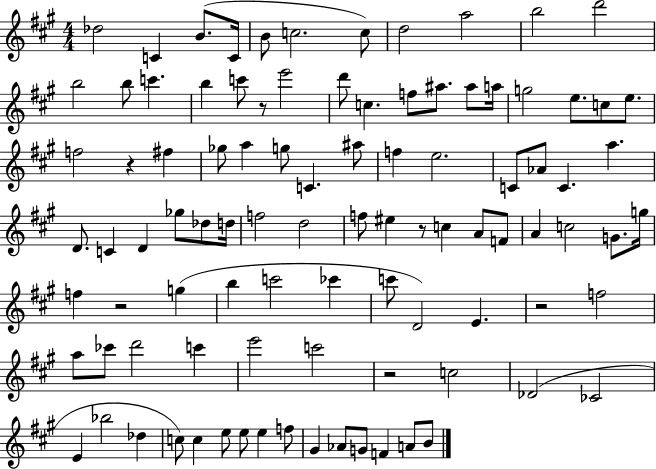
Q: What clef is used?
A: treble